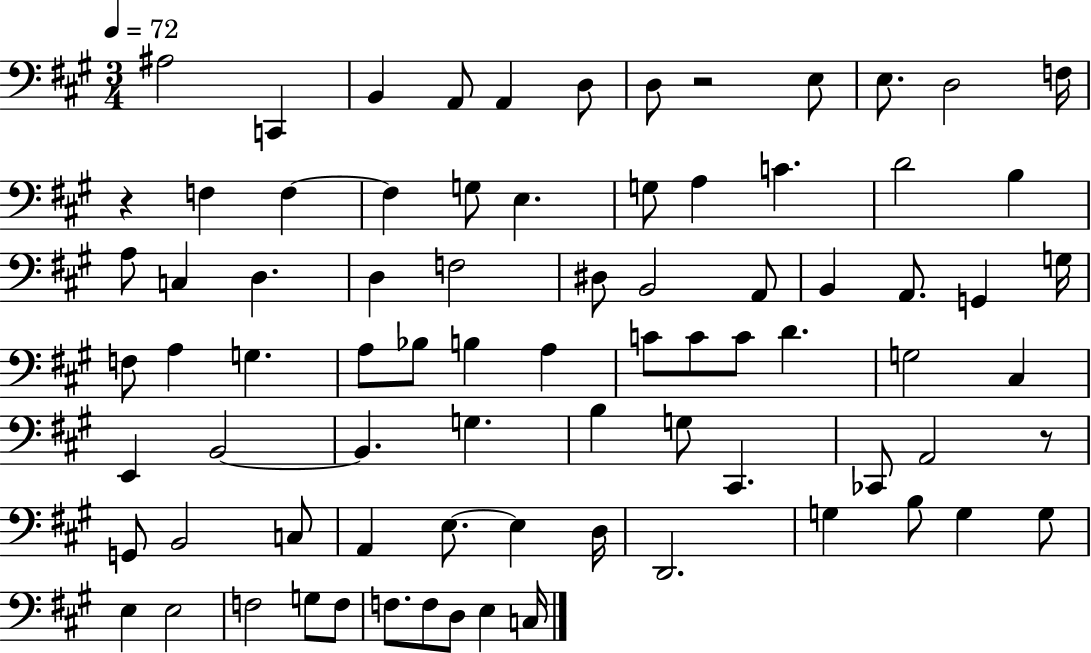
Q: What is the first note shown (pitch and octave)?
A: A#3